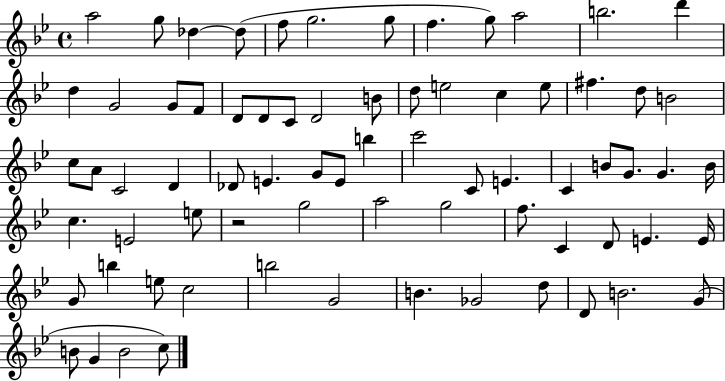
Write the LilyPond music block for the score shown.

{
  \clef treble
  \time 4/4
  \defaultTimeSignature
  \key bes \major
  a''2 g''8 des''4~ des''8( | f''8 g''2. g''8 | f''4. g''8) a''2 | b''2. d'''4 | \break d''4 g'2 g'8 f'8 | d'8 d'8 c'8 d'2 b'8 | d''8 e''2 c''4 e''8 | fis''4. d''8 b'2 | \break c''8 a'8 c'2 d'4 | des'8 e'4. g'8 e'8 b''4 | c'''2 c'8 e'4. | c'4 b'8 g'8. g'4. b'16 | \break c''4. e'2 e''8 | r2 g''2 | a''2 g''2 | f''8. c'4 d'8 e'4. e'16 | \break g'8 b''4 e''8 c''2 | b''2 g'2 | b'4. ges'2 d''8 | d'8 b'2. g'8( | \break b'8 g'4 b'2 c''8) | \bar "|."
}